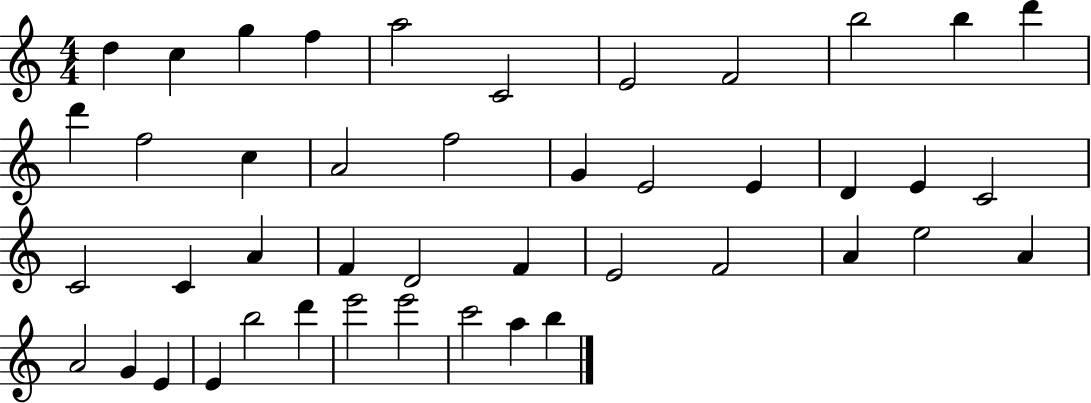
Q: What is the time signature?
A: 4/4